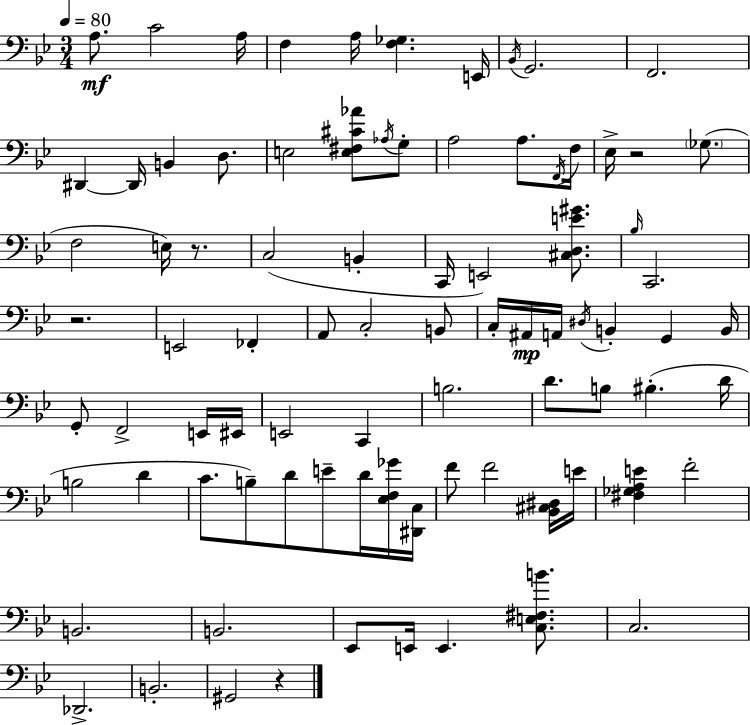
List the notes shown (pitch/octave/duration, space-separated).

A3/e. C4/h A3/s F3/q A3/s [F3,Gb3]/q. E2/s {Bb2/s} G2/h. F2/h. D#2/q D#2/s B2/q D3/e. E3/h [E3,F#3,C#4,Ab4]/e {Ab3/s} G3/e A3/h A3/e. {F2/s} F3/s Eb3/s R/h Gb3/e. F3/h E3/s R/e. C3/h B2/q C2/s E2/h [C#3,D3,E4,G#4]/e. {Bb3/s} C2/h. R/h. E2/h Fb2/q A2/e C3/h B2/e C3/s A#2/s A2/s {D#3/s} B2/q G2/q B2/s G2/e F2/h E2/s E#2/s E2/h C2/q B3/h. D4/e. B3/e B#3/q. D4/s B3/h D4/q C4/e. B3/e D4/e E4/e D4/s [Eb3,F3,Gb4]/s [D#2,C3]/s F4/e F4/h [Bb2,C#3,D#3]/s E4/s [F#3,Gb3,A3,E4]/q F4/h B2/h. B2/h. Eb2/e E2/s E2/q. [C3,E3,F#3,B4]/e. C3/h. Db2/h. B2/h. G#2/h R/q